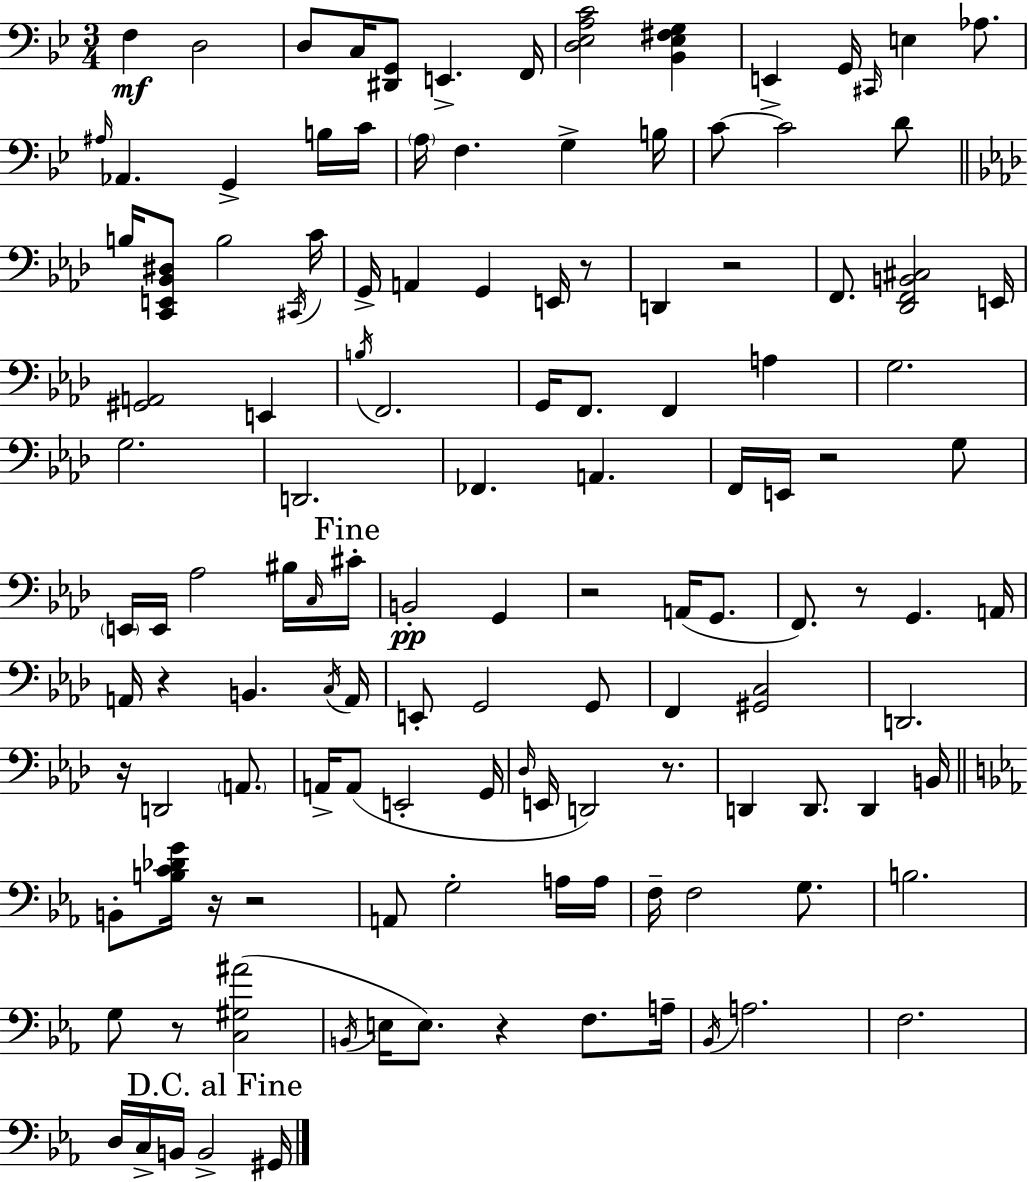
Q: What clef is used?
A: bass